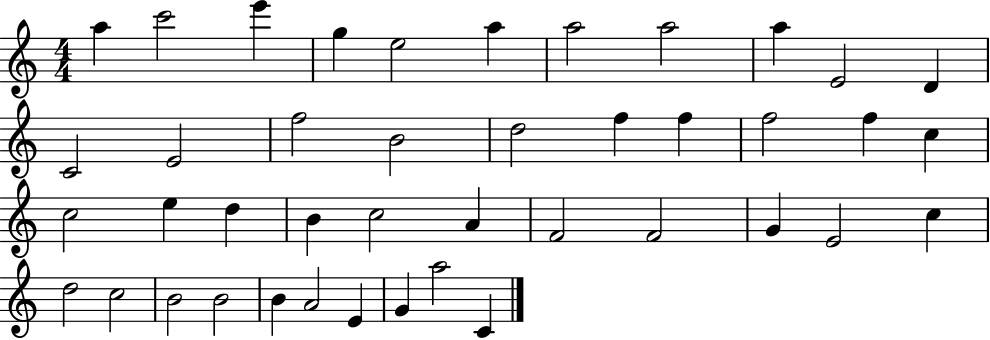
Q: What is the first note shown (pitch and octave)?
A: A5